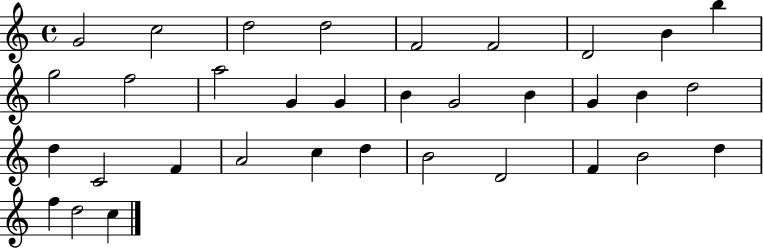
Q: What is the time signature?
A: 4/4